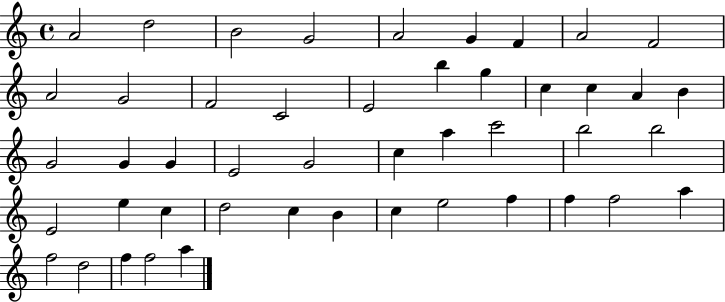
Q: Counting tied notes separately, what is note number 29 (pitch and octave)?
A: B5